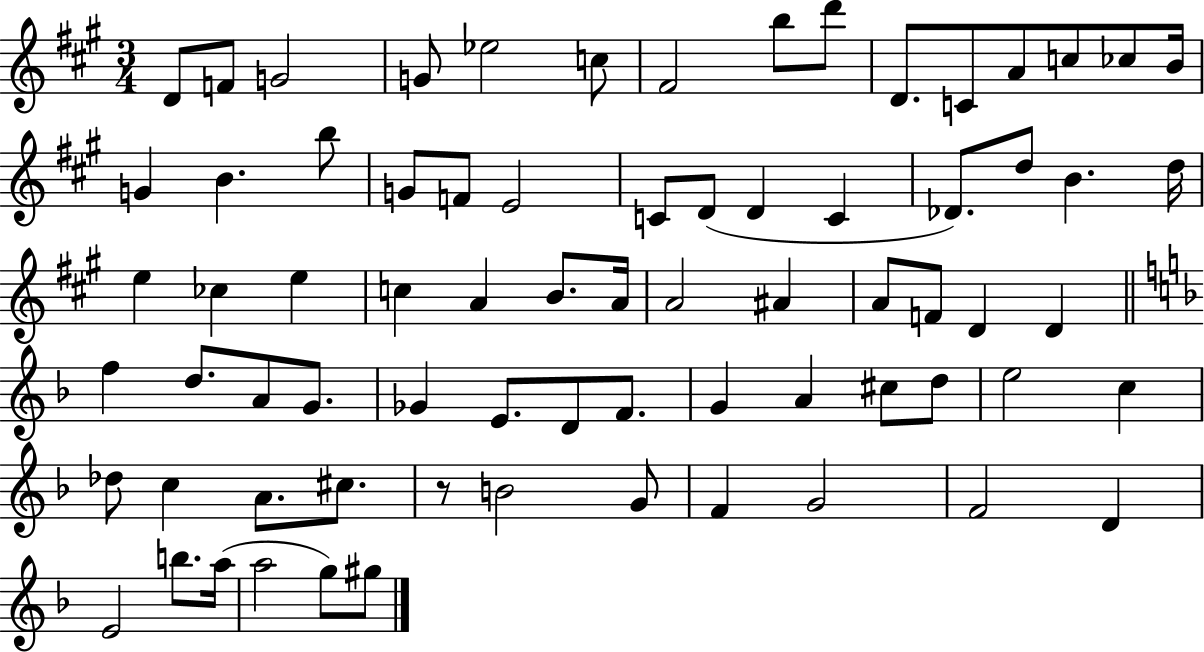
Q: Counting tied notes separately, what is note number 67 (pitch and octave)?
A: E4